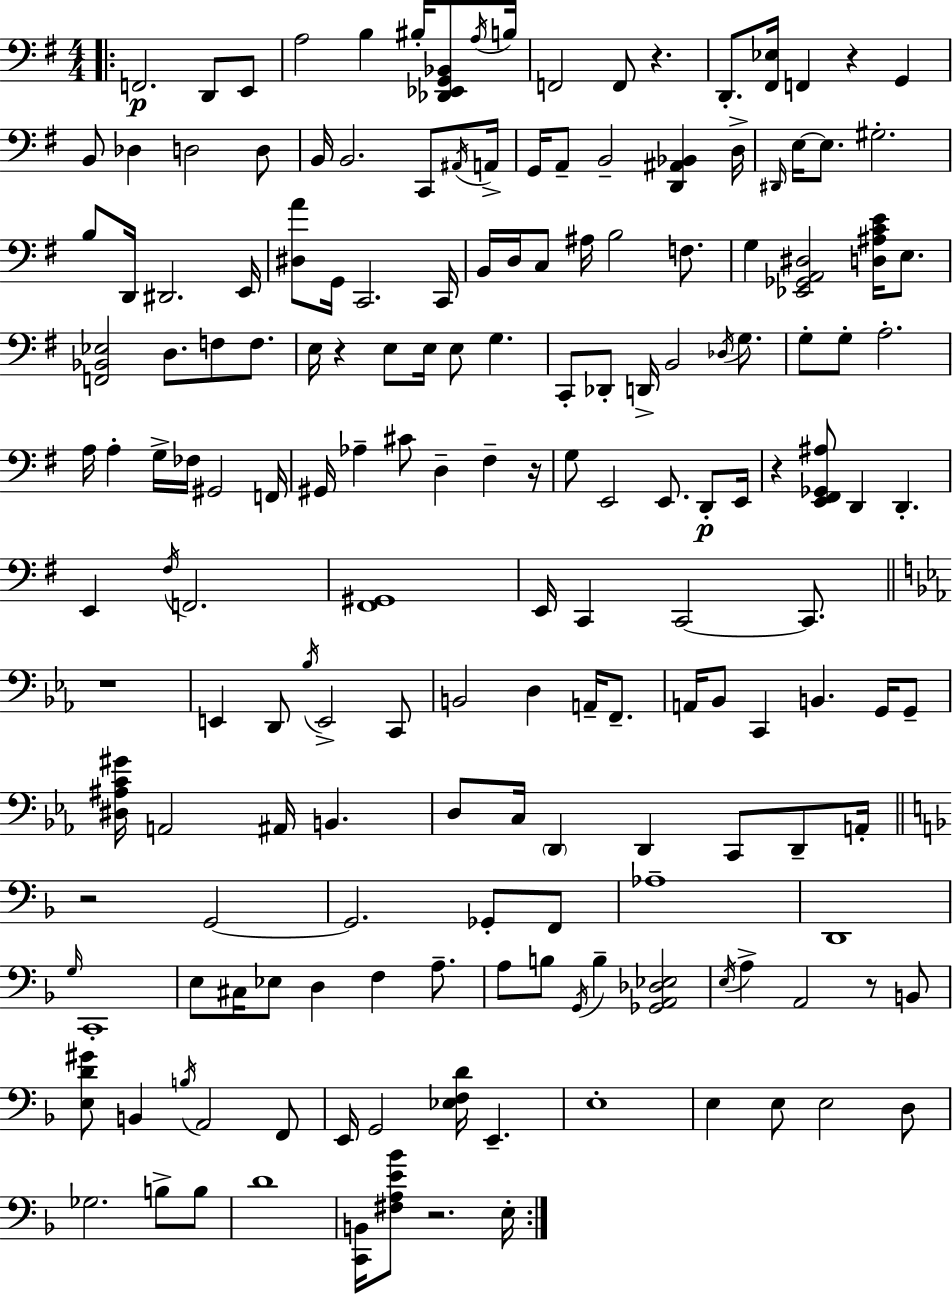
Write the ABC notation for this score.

X:1
T:
M:4/4
L:1/8
K:G clef=bass
|: !p!=F,,6 D,, E,, | A,4 B,2 .^B,/2 [_D,,_E,,G,,_B,,] {/A,/2} =B,/2 | =F,,4 =F,, z3 | .D,,3/2 [F,,_E,]/2 =F,,2 z2 G,,2 |
B,, _D,2 =D,4 =D, | B,,/2 B,,6 C,, {/^A,,/2} !accent!=A,,/2 | G,,/2 !tenuto!A,, !tenuto!B,,4 [D,,^A,,_B,,]2 !accent!D,/2 | {^D,,/2} E,/2- E,3/2 .^G,6 |
B, D,,/2 ^D,,6 E,,/2 | [^D,A] G,,/2 C,,6 C,,/2 | B,,/2 D,/2 C, ^A,/2 B,4 =F,3/2 | G,2 [_E,,_G,,A,,^D,]4 [=D,^A,C=E]/2 =E,3/2 |
[=F,,_B,,_E,]4 D,3/2 =F, =F,3/2 | E,/2 z2 E, E,/2 E, G,3 | .C,, ._D,, !accent!=D,,/2 B,,4 {/_D,/2} G,3/2 | .G, .G, .A,6 |
A,/2 .A,2 !accent!G,/2 _F,/2 ^G,,4 =F,,/2 | ^G,,/2 !tenuto!_A,2 ^C !tenuto!D,2 !tenuto!F,2 z/2 | G, E,,4 E,,3/2 !p!.D,, E,,/2 | z2 [E,,F,,_G,,^A,] D,,2 .D,,3 |
E,,2 {/F,/2} =F,,6 | [F,,^G,,]8 | E,,/2 C,,2 C,,4- C,,3/2 ||
K:Eb clef=bass
z8 | =E,,2 D,, {/B,/2} !accent!=E,,4 C,, | =B,,4 D,2 !tenuto!=A,,/2 !tenuto!F,,3/2 | =A,,/2 B,, C,,2 =B,,3 G,,/2 !tenuto!G,, |
[^D,^A,C^G]/2 =A,,4 ^A,,/2 =B,,3 | D, C,/2 D,,2 D,,2 C,, !tenuto!D,, .=A,,/2 ||
K:Dm clef=bass
z4 G,,4- | G,,6 ._G,, F,, | !tenuto!_A,8 | D,,8 |
{G,/2} .C,,8 | E, ^C,/2 _E, D,2 F,2 !tenuto!A,3/2 | A, =B, {/G,,/2} !tenuto!=B,2 [_G,,A,,_D,_E,]4 | {/E,/2} !accent!A,2 A,,4 z =B,, |
[E,D^G] =B,,2 {/=B,/2} A,,4 F,, | E,,/2 G,,4 [_E,F,D]/2 !tenuto!=E,,3 | .E,8 | E,2 E, E,4 D, |
_G,6 !accent!=B, =B, | D8 | [C,,=B,,]/2 [^F,A,E_B] z6 .E,/2 :|